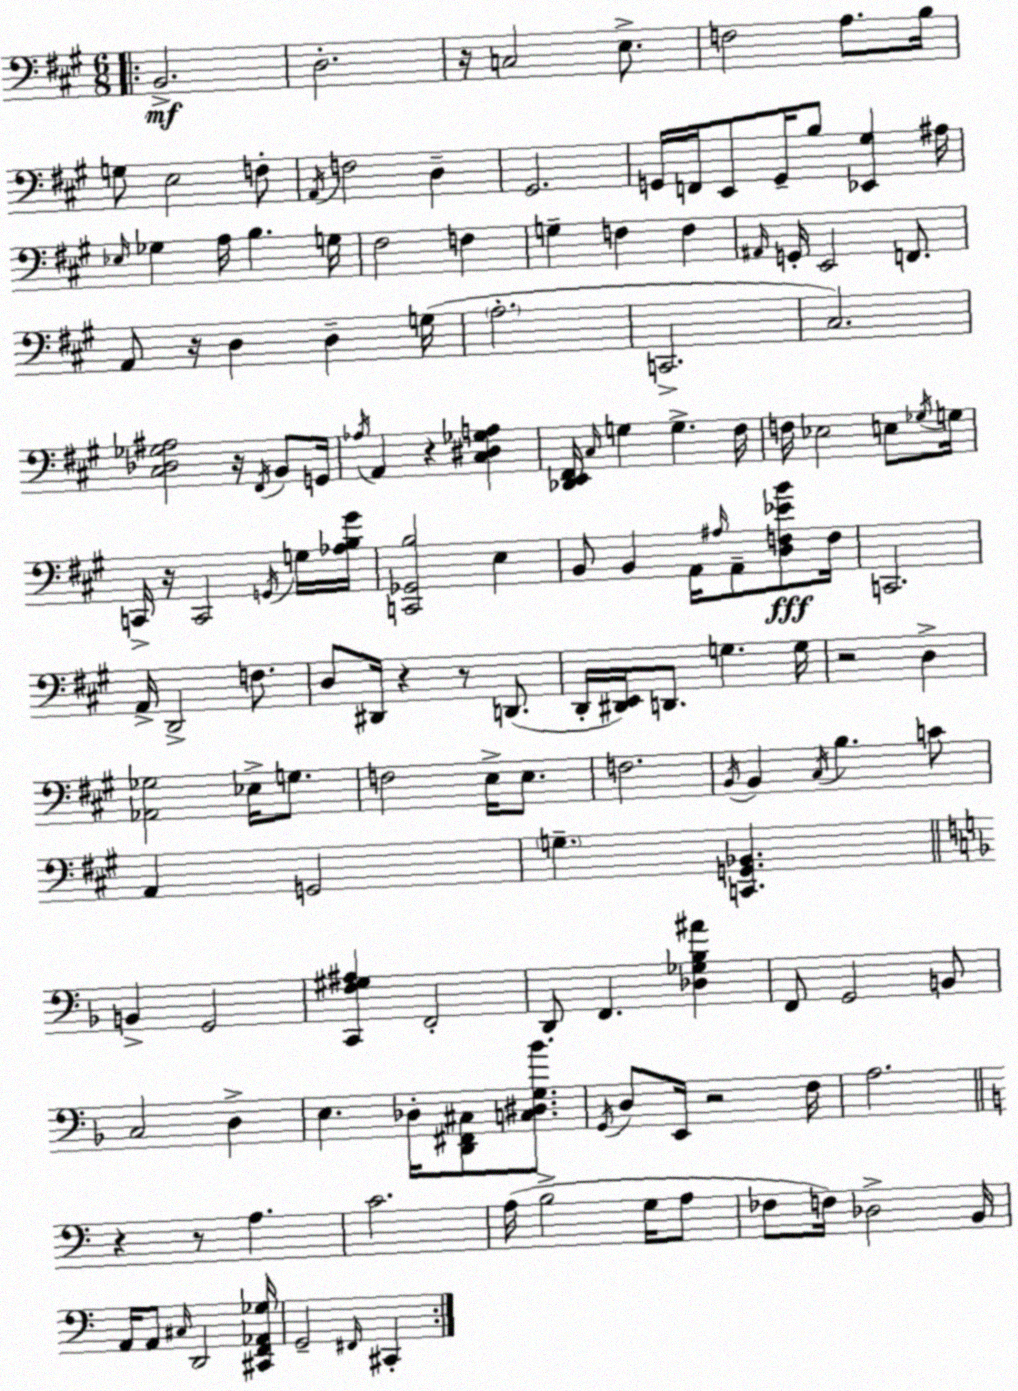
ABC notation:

X:1
T:
M:6/8
L:1/8
K:A clef=bass
|: !mf!!accent!B,,6 | .D,6 | z/2 =C,4 !accent!E,3/2 | =F,4 A,3/2 B,/2 |
=G, E,4 .=F, | {/A,,/2} =F,4 !tenuto!D,2 | G,,6 | =G,,/2 =F,,/2 E,, !tenuto!=G,,/2 B, [_E,,^G,]2 ^A,/2 |
{_E,/2} _G,2 A,/2 B,3 =G,/2 | F,4 =F,2 | !tenuto!=G,2 =F,2 =F,2 | {^A,,/2} .=G,,/2 E,,4 =F,,3/2 |
A,, z/2 D,2 !tenuto!D,2 (=G,/2 | .A,6 | !accent!=C,,6 | C,6) |
[C,_D,_G,^A,]4 z/2 {/F,,/2} B,, =G,,/2 | {/_A,/2} =A,,2 z2 [C,^D,_G,=A,]2 | [_D,,E,,F,,]/2 {C,/2} =G,2 !accent!=G,3 F,/2 | =F,/2 _E,4 =E, {/_G,/2} =G,/2 |
!accent!=C,,/2 z/2 =C,,4 {/=G,,/2} =G,/2 [_A,B,^G]/2 | [=C,,_G,,B,]4 E,2 | B,, B,,2 A,,/2 {^A,/2} !tenuto!=A,, !fff![D,=F,_EB] =F,/2 | =C,,6 |
!accent!A,,/2 !accent!D,,4 =F,3/2 | D, ^D,,/2 z2 z (=D,,3/2 | .D,,/2 [^D,,E,,]/2) =D,,3/2 =G,3 =G,/2 | z4 !accent!D,2 |
[_A,,_G,]4 !accent!_E,/2 =G,3/2 | =F,4 !accent!E,/2 E,3/2 | =F,6 | {/B,,/2} B,,2 {/C,/2} B,3 =C |
A,,2 =G,,4 | !tenuto!=G,3 [=C,,=G,,_B,,]3 ||
K:Dm clef=bass
!accent!=B,,2 G,,4 | [C,,F,^G,^A,]2 .F,,4 | D,, F,,3 [_D,_G,B,^A]2 | F,, G,,4 =B,, |
C,4 !accent!D,2 | E,3 ._D,/2 [=D,,^F,,^C,] [=C,^D,G,B]3/2 | {/G,,/2} D, E,,/2 z4 F,/2 | A,6 ||
K:Am clef=bass
z2 z A,3 | C6 | (A,/2 !accent!B,4 G,/2 A, | _F, =F,/2) !accent!_D,4 B,,/2 |
A,,/2 A,, {^C,/2} D,,4 [^C,,F,,_A,,_G,]/2 | !tenuto!G,,4 {^F,,/2} .^C,,2 :|